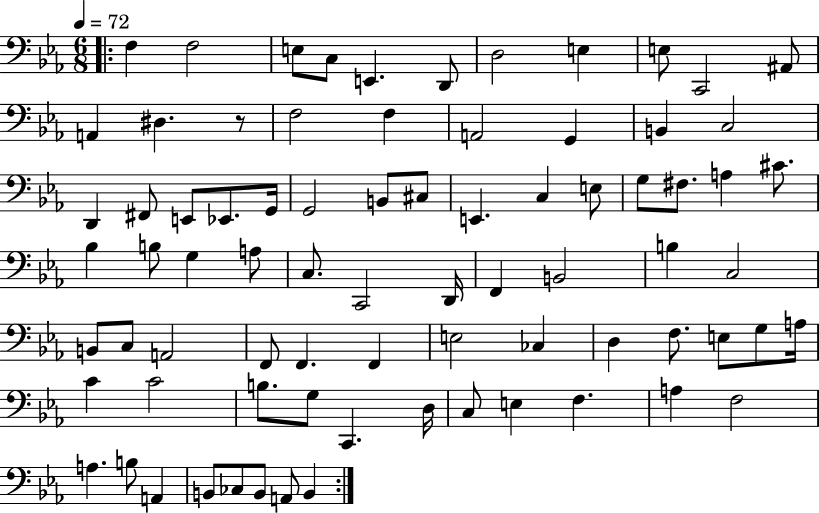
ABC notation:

X:1
T:
M:6/8
L:1/8
Q:1/4=72
K:Eb clef=bass
|: F,2 F,4 | =E, C, =E,,3 D,, | D,4 =E,2 | =E, C,,4 ^A,, |
=A,,2 ^D,3 z | F,4 F,2 | =A,,4 G,,2 | =B,,2 C,4 |
D,,2 ^F,, =E,, _E,,3/2 G,,/2 | G,,4 =B,, ^C, | =E,,3 C,2 =E, | G, ^F,3/2 =A,2 ^C3/2 |
B,2 =B, G,2 =A, | C,3/2 C,,4 D,,/2 | F,,2 =B,,4 | =B,2 C,4 |
=B,, C, =A,,4 | F,, F,,3 F,,2 | =E,4 _C,2 | D,2 F,3/2 =E, G, =A,/2 |
C2 C4 | =B,3/2 G, C,,3 D,/2 | C, =E,2 F,3 | =A,2 F,4 |
=A,3 =B, =A,,2 | =B,, _C, =B,, =A,, =B,,2 :|